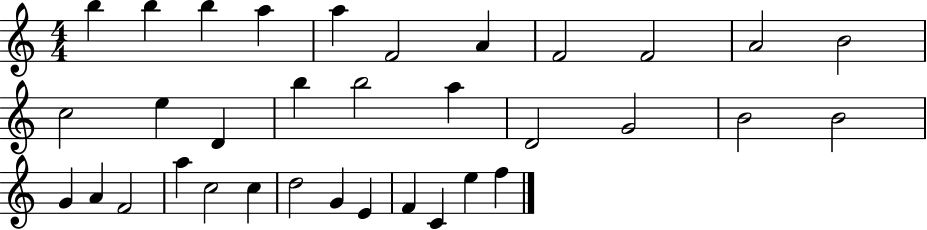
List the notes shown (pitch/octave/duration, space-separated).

B5/q B5/q B5/q A5/q A5/q F4/h A4/q F4/h F4/h A4/h B4/h C5/h E5/q D4/q B5/q B5/h A5/q D4/h G4/h B4/h B4/h G4/q A4/q F4/h A5/q C5/h C5/q D5/h G4/q E4/q F4/q C4/q E5/q F5/q